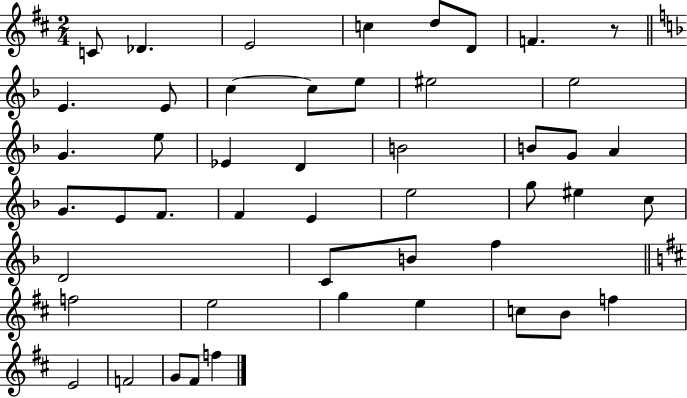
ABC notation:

X:1
T:
M:2/4
L:1/8
K:D
=C _D3 | E4 | =c2 d D | =F3 z ||
K:Dm
E3 E | c2- c e | ^e4 | e4 |
G3 e | _E2 D2 | =B4 | =B G A2 |
G3/2 E F3/2 | F2 E2 | e4 | g ^e2 c |
D4 | C =B f2 ||
K:Bm
=f4 | e4 | g2 e2 | =c B =f2 |
E4 | =F4 | G F =f2 |]